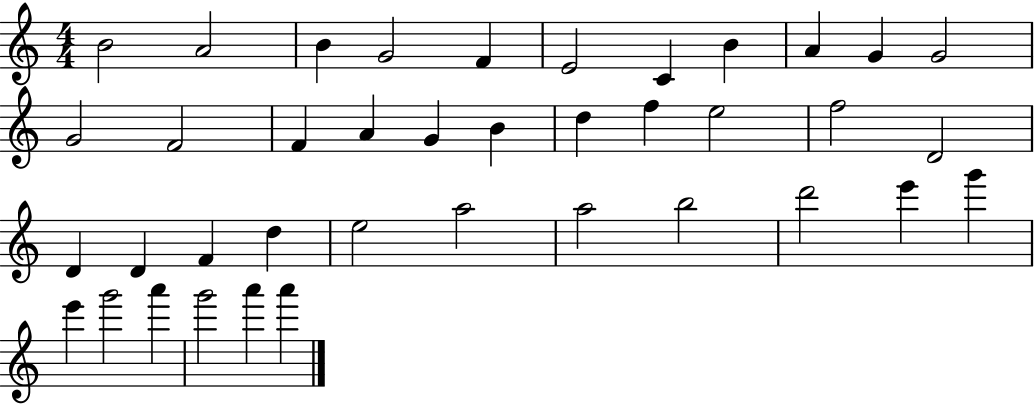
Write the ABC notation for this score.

X:1
T:
M:4/4
L:1/8
K:C
B4 A4 | B2 G4 F2 | E4 C2 B2 | A2 G2 G4 |
G4 F4 | F2 A2 G2 B2 | d2 f2 e4 | f4 D4 |
D2 D2 F2 d2 | e4 a4 | a4 b4 | d'4 e'2 g'2 |
e'2 g'4 a'2 | g'4 a'2 a'2 |]